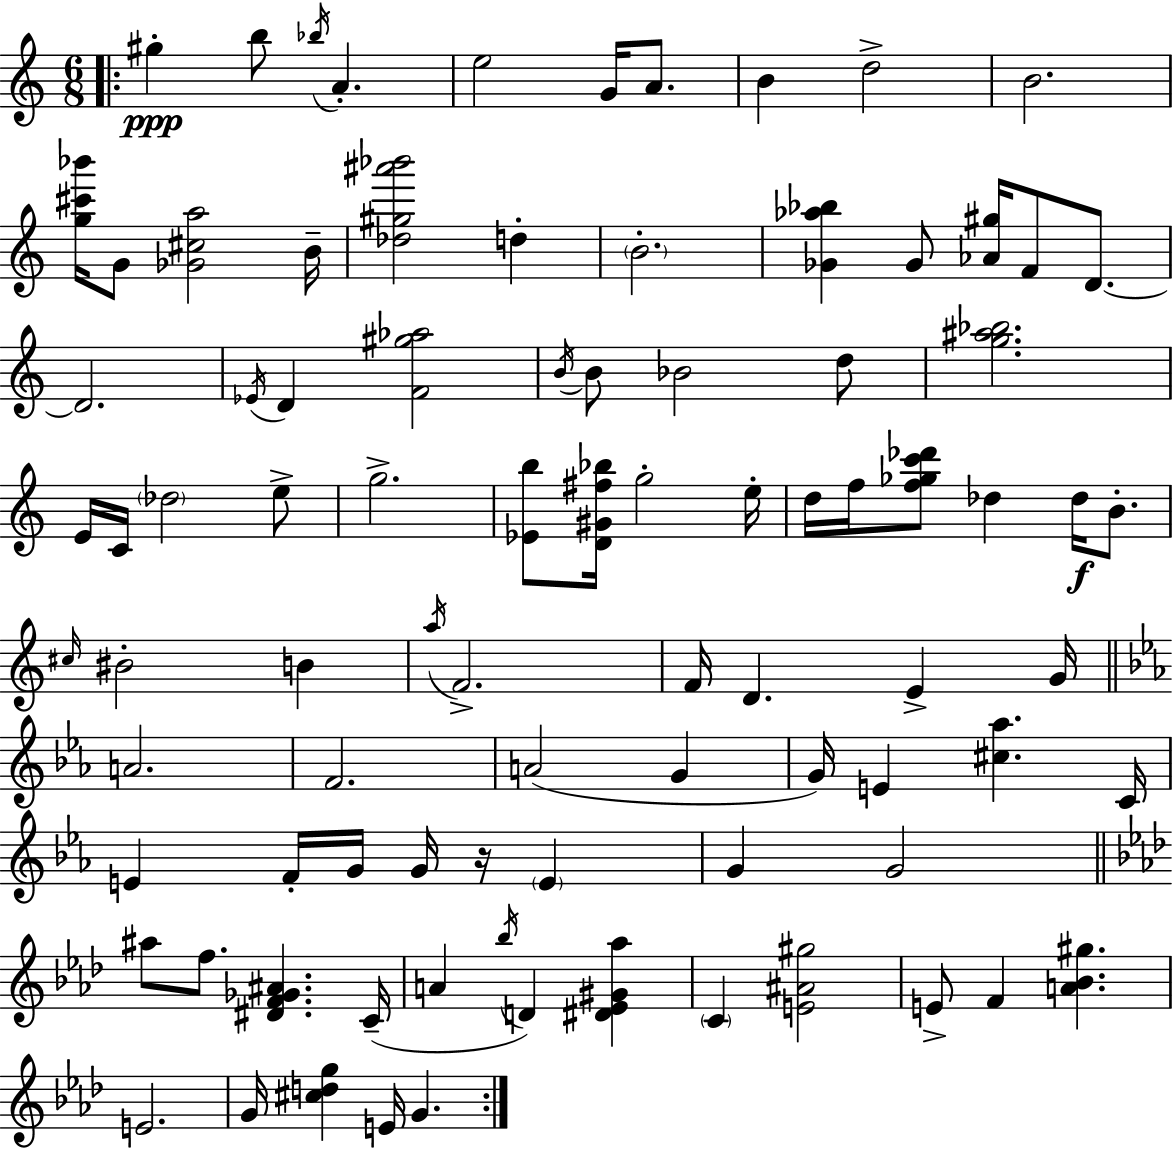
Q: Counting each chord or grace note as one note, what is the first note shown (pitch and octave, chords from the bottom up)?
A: G#5